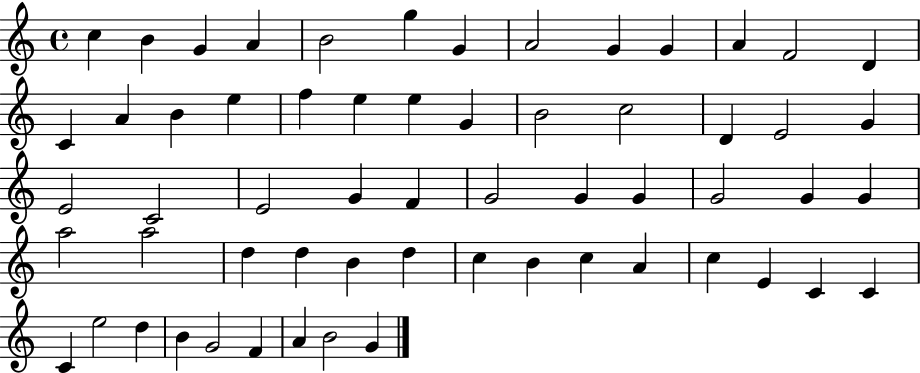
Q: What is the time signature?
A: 4/4